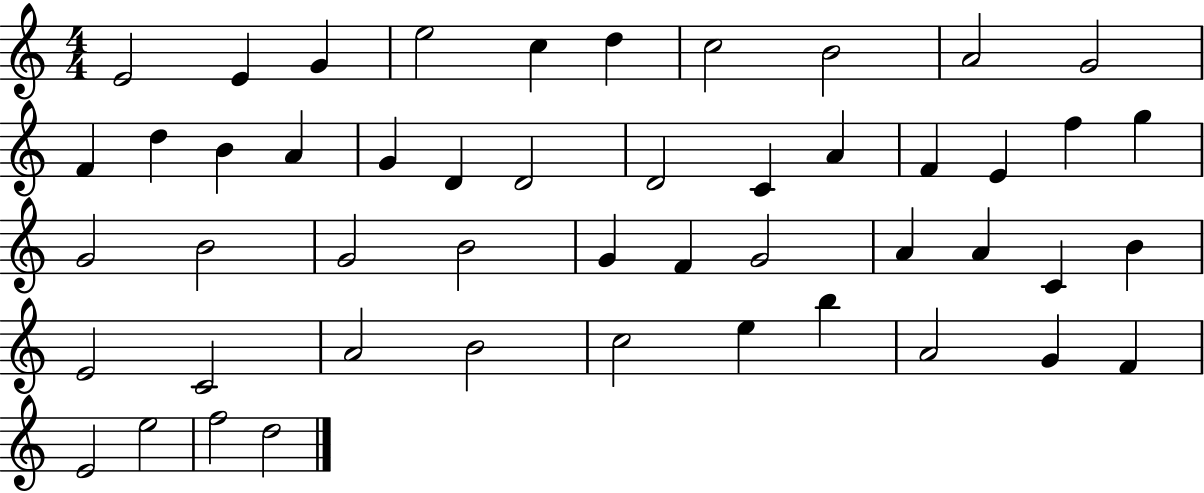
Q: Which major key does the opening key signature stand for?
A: C major